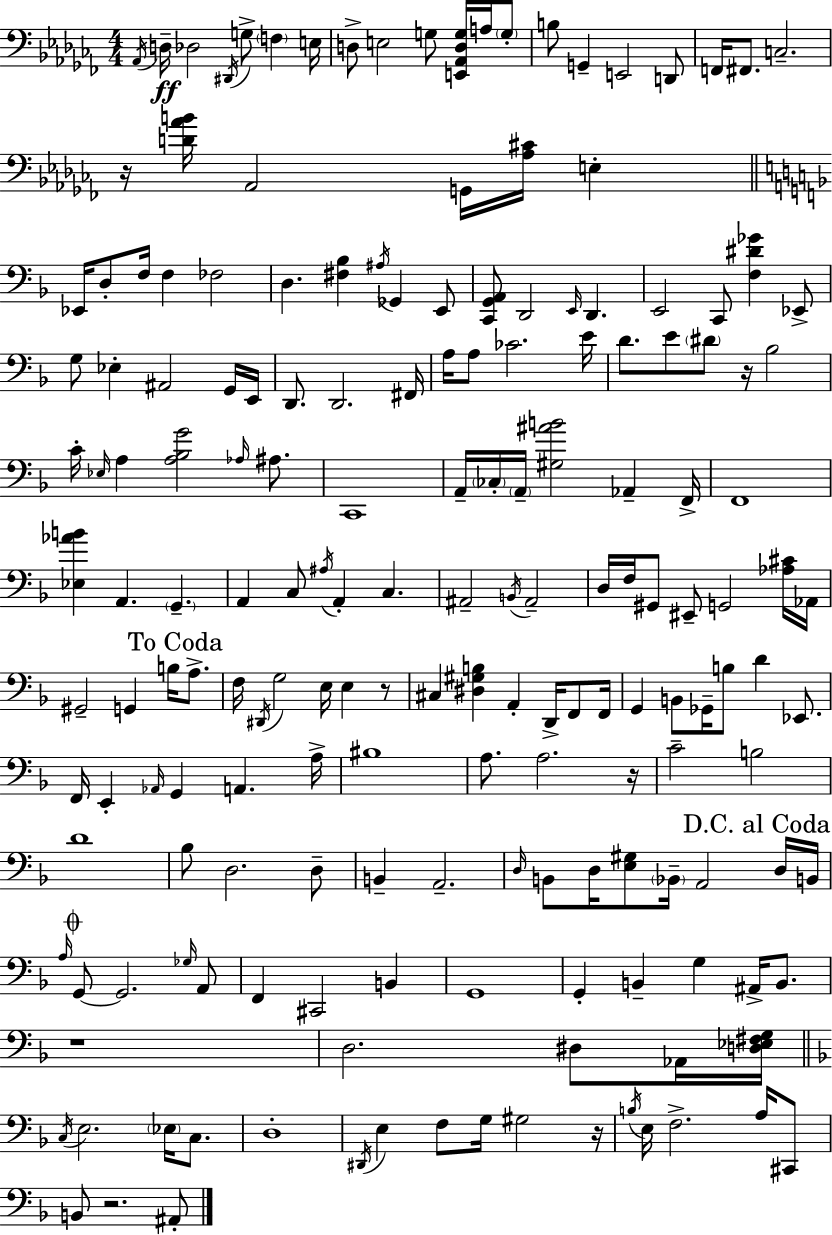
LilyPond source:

{
  \clef bass
  \numericTimeSignature
  \time 4/4
  \key aes \minor
  \acciaccatura { aes,16 }\ff d16-- des2 \acciaccatura { dis,16 } g8-> \parenthesize f4 e16 | d8-> e2 g8 <e, aes, d g>16 a16 \parenthesize g8-. | b8 g,4-- e,2 d,8 | f,16 fis,8. c2.-- | \break r16 <d' aes' b'>16 aes,2 g,16 <aes cis'>16 e4-. | \bar "||" \break \key d \minor ees,16 d8-. f16 f4 fes2 | d4. <fis bes>4 \acciaccatura { ais16 } ges,4 e,8 | <c, g, a,>8 d,2 \grace { e,16 } d,4. | e,2 c,8 <f dis' ges'>4 ees,8-> | \break g8 ees4-. ais,2 g,16 e,16 | d,8. d,2. fis,16 | a16 a8 ces'2. e'16 | d'8. e'8 \parenthesize dis'8 r16 bes2 | \break c'16-. \grace { ees16 } a4 <a bes g'>2 \grace { aes16 } ais8. | c,1 | a,16-- \parenthesize ces16-. \parenthesize a,16-- <gis ais' b'>2 aes,4-- f,16-> | f,1 | \break <ees aes' b'>4 a,4. \parenthesize g,4.-- | a,4 c8 \acciaccatura { ais16 } a,4-. c4. | ais,2-- \acciaccatura { b,16 } ais,2-- | d16 f16 gis,8 eis,8-- g,2 <aes cis'>16 aes,16 | \break gis,2-- g,4 b16 a8.-> | \once \override Score.RehearsalMark.break-visibility = #begin-of-line-invisible \once \override Score.RehearsalMark.self-alignment-X = #RIGHT \mark "To Coda" f16 \acciaccatura { dis,16 } g2 e16 e4 r8 | cis4 <dis gis b>4 a,4-. d,16-> f,8 f,16 | g,4 b,8 ges,16-- b8 d'4 ees,8. | \break f,16 e,4-. \grace { aes,16 } g,4 a,4. a16-> | bis1 | a8. a2. r16 | c'2-- b2 | \break d'1 | bes8 d2. d8-- | b,4-- a,2.-- | \grace { d16 } b,8 d16 <e gis>8 \parenthesize bes,16-- a,2 d16 b,16 | \break \once \override Score.RehearsalMark.break-visibility = #begin-of-line-invisible \once \override Score.RehearsalMark.self-alignment-X = #RIGHT \mark "D.C. al Coda" \grace { a16 } <>^\markup { \musicglyph "scripts.coda" } g,8~ g,2. \grace { ges16 } a,8 | f,4 cis,2 b,4 | g,1 | g,4-. b,4-- g4 ais,16-> b,8. | \break r1 | d2. dis8 aes,16 <d ees fis g>16 | \bar "||" \break \key f \major \acciaccatura { c16 } e2. \parenthesize ees16 c8. | d1-. | \acciaccatura { dis,16 } e4 f8 g16 gis2 r16 | \acciaccatura { b16 } e16 f2.-> a16 cis,8 | \break b,8 r2. ais,8-. | \bar "|."
}